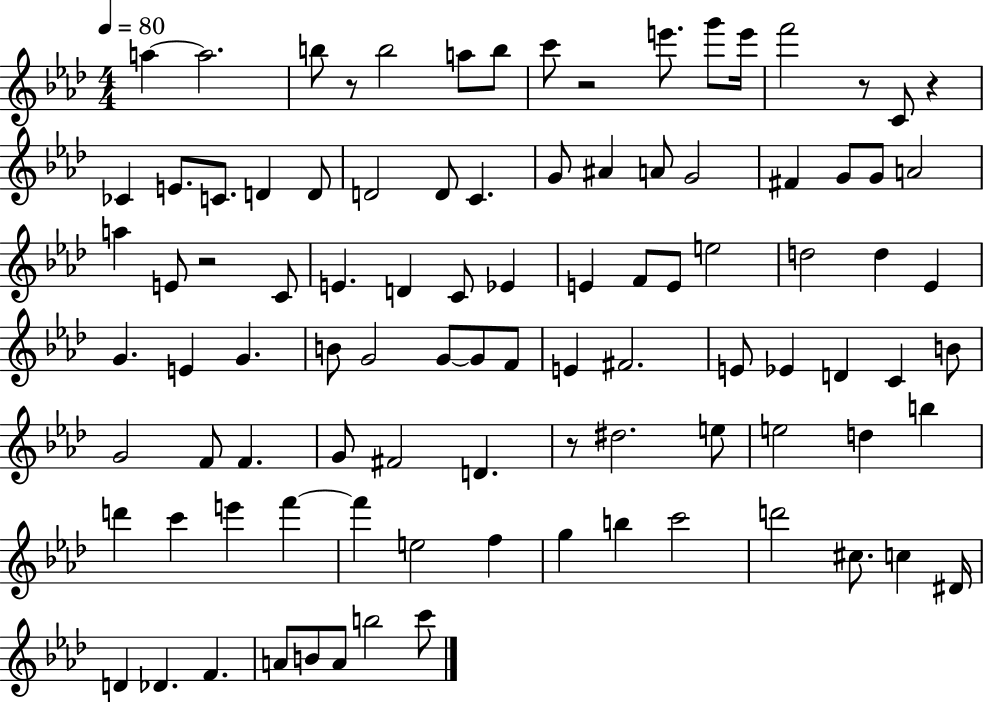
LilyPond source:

{
  \clef treble
  \numericTimeSignature
  \time 4/4
  \key aes \major
  \tempo 4 = 80
  a''4~ a''2. | b''8 r8 b''2 a''8 b''8 | c'''8 r2 e'''8. g'''8 e'''16 | f'''2 r8 c'8 r4 | \break ces'4 e'8. c'8. d'4 d'8 | d'2 d'8 c'4. | g'8 ais'4 a'8 g'2 | fis'4 g'8 g'8 a'2 | \break a''4 e'8 r2 c'8 | e'4. d'4 c'8 ees'4 | e'4 f'8 e'8 e''2 | d''2 d''4 ees'4 | \break g'4. e'4 g'4. | b'8 g'2 g'8~ g'8 f'8 | e'4 fis'2. | e'8 ees'4 d'4 c'4 b'8 | \break g'2 f'8 f'4. | g'8 fis'2 d'4. | r8 dis''2. e''8 | e''2 d''4 b''4 | \break d'''4 c'''4 e'''4 f'''4~ | f'''4 e''2 f''4 | g''4 b''4 c'''2 | d'''2 cis''8. c''4 dis'16 | \break d'4 des'4. f'4. | a'8 b'8 a'8 b''2 c'''8 | \bar "|."
}